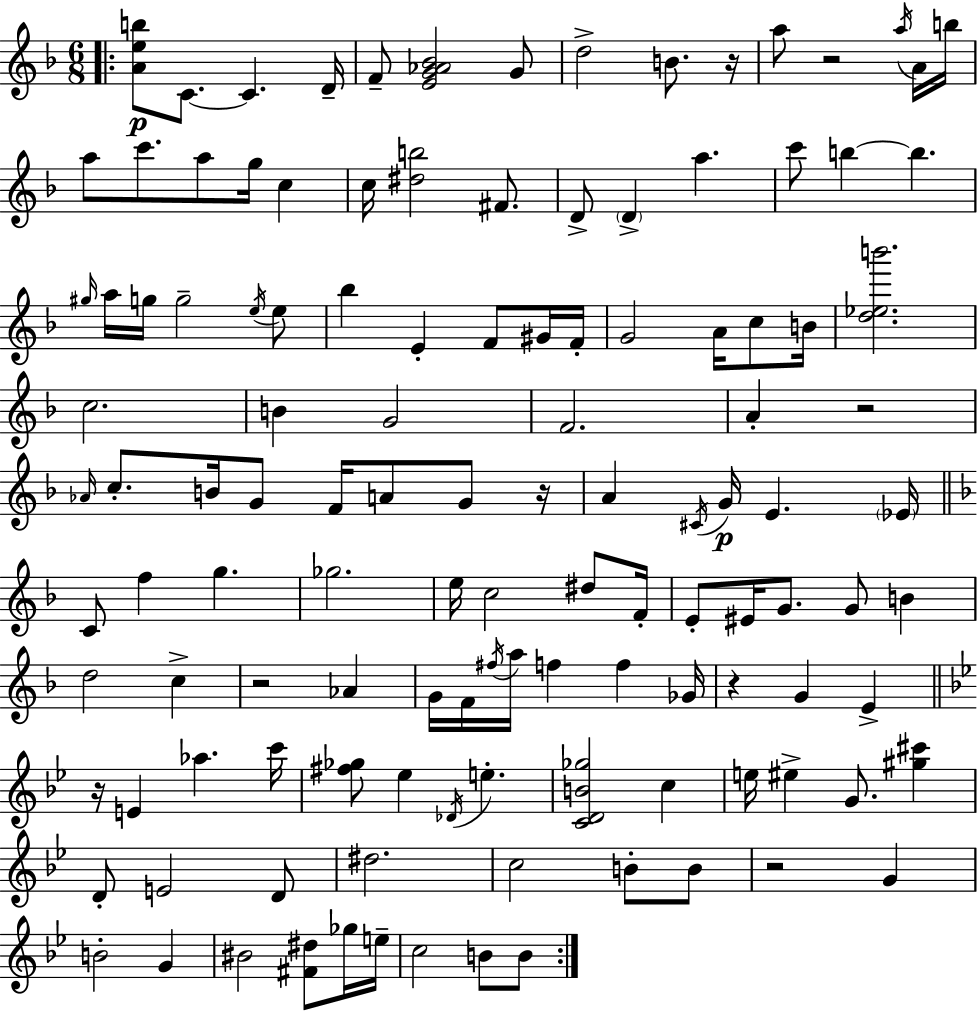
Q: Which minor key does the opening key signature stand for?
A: D minor